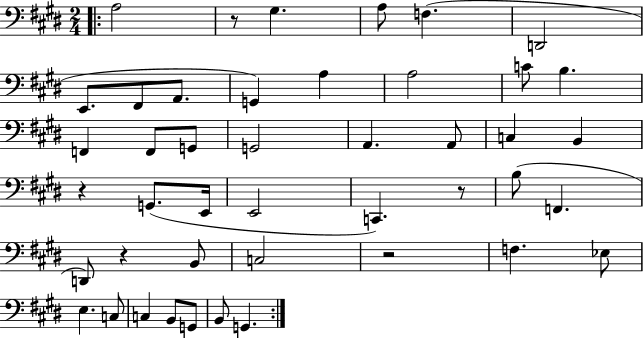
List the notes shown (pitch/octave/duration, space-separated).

A3/h R/e G#3/q. A3/e F3/q. D2/h E2/e. F#2/e A2/e. G2/q A3/q A3/h C4/e B3/q. F2/q F2/e G2/e G2/h A2/q. A2/e C3/q B2/q R/q G2/e. E2/s E2/h C2/q. R/e B3/e F2/q. D2/e R/q B2/e C3/h R/h F3/q. Eb3/e E3/q. C3/e C3/q B2/e G2/e B2/e G2/q.